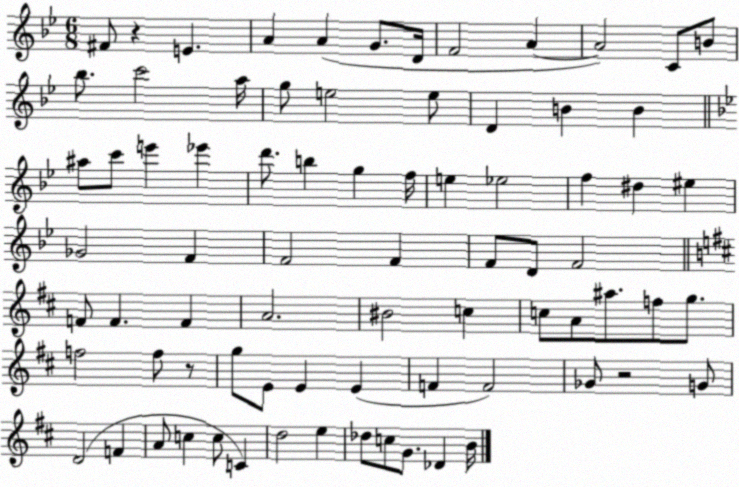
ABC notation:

X:1
T:
M:6/8
L:1/8
K:Bb
^F z2 =E3 | A2 (A2 G3/2 D/2 | F4 A2- | A4) C =B |
b3/2 c'4 a/2 | g =e4 =e | D2 =B2 =B2 ||
K:Bb
^a c' =e'2 _e'2 | d'3/2 =b2 g2 f/2 | =e2 _e4 | f2 ^d2 ^e2 |
_G4 F2 | F4 F2 | F D F4 ||
K:Bm
=F =F3 =F2 | A6 | ^B4 =c2 | =c A ^a3/2 =f g3/2 |
=f4 =f z | g E E2 (E2 | =F2 =F4) | _G z4 =G |
(D4 =F2 | A =c2 =c =C2) | d4 e2 | _d =c G3/2 _D2 B/2 |]